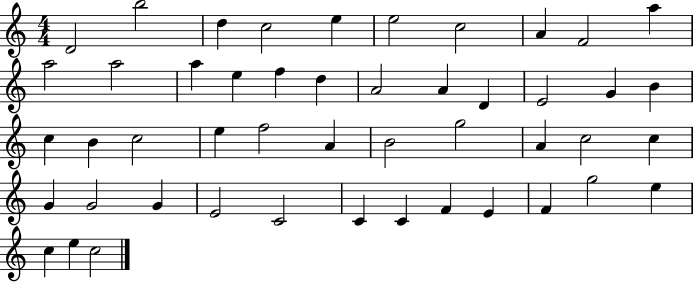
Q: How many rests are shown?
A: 0